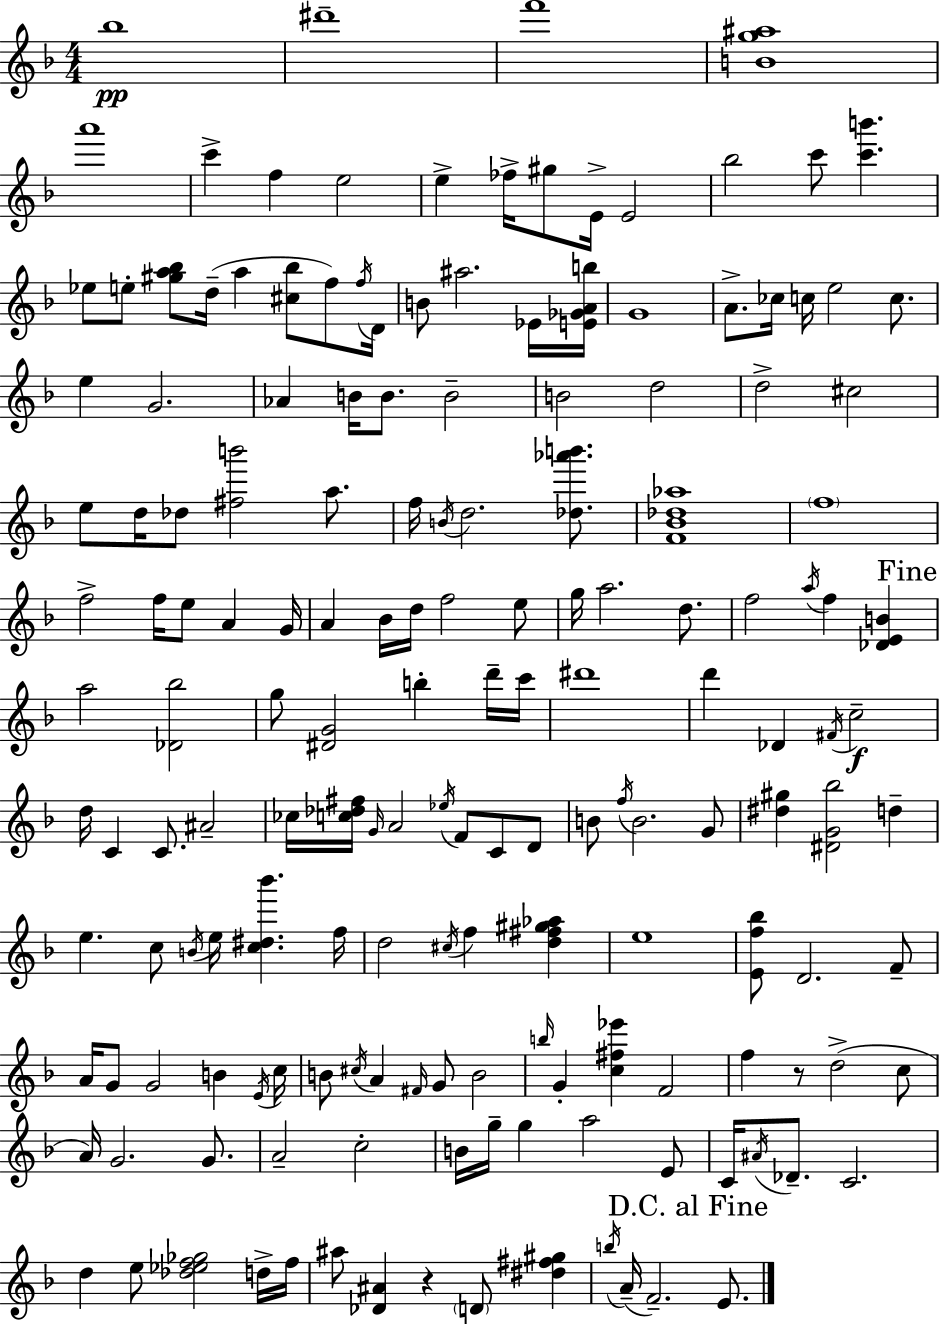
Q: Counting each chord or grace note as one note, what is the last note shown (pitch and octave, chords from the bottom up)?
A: E4